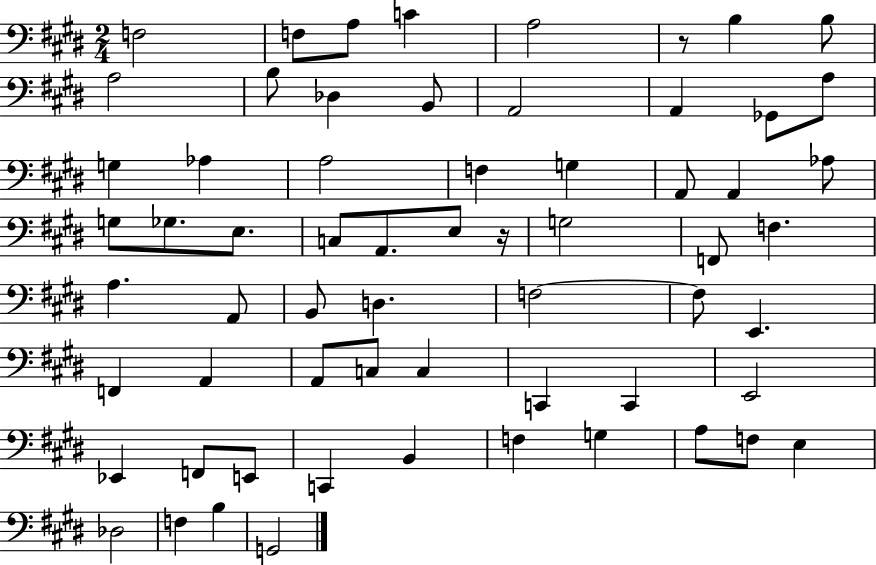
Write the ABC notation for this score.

X:1
T:
M:2/4
L:1/8
K:E clef=bass
=F,4 | =F, A, =C2 | A,4 | z B,2 B, |
A,4 | B, _D,2 B,, | A,,4 | A,,2 _G,, A, |
=G,2 _A,2 | A,4 | =F,2 =G,2 | A,, A,,2 _A, |
=G, _G,3/2 E,3/2 | =C, A,,3/2 E, z/2 | =G,4 | =F,, =F,3 |
A,3 A,, | B,, =D,3 | =F,4- | =F, E,,3 |
=F,,2 A,,2 | A,, =C, =C,2 | =C,,2 =C,,2 | E,,4 |
_E,,2 =F,, =E,, | =C,,2 B,,2 | =F,2 =G,2 | A, =F, E,2 |
_D,4 | =F,2 B,2 | =G,,4 |]